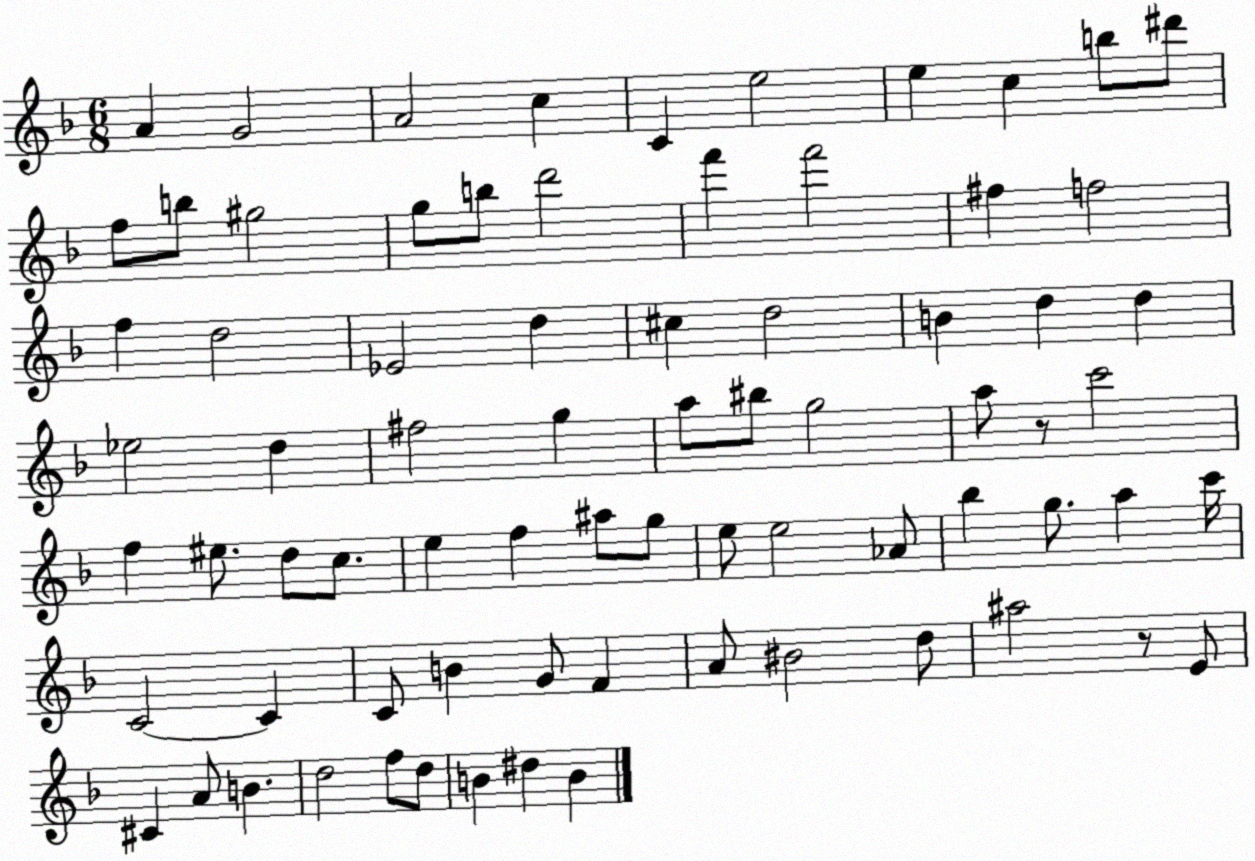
X:1
T:
M:6/8
L:1/8
K:F
A2 G4 | A4 c2 | C2 e4 | e2 c2 =b ^d' |
f =b ^g4 | g =b d'4 | f'2 f'4 | ^f2 =f4 |
f2 d4 | _E4 d2 | ^c2 d4 | =B2 d2 d2 |
_e4 d2 | ^f4 g2 | a ^b g4 | a z c'4 |
f2 ^e3/2 d c3/2 | e2 f2 ^a g | e e4 _A | b2 g3/2 a2 c'/2 |
C4- C2 | C =B2 G F2 | A ^B4 d | ^a4 z E |
^C2 A =B3 | d4 f d | =B2 ^d2 =B2 |]